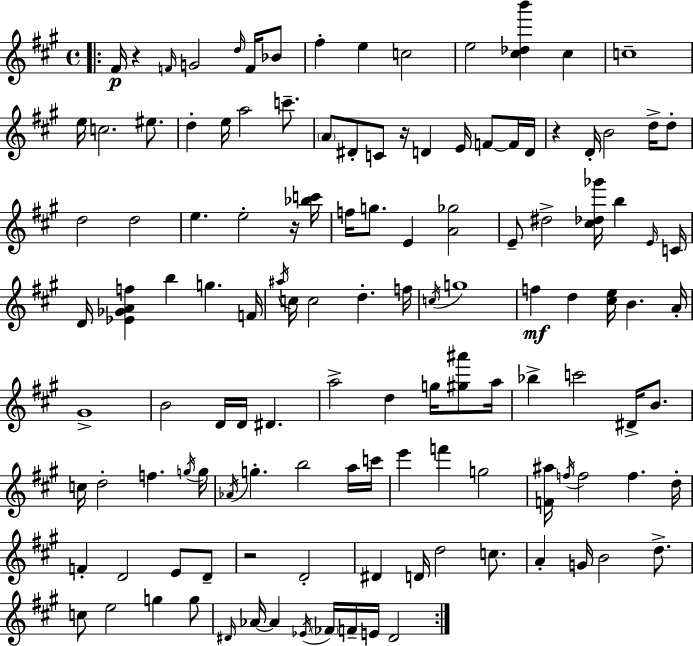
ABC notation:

X:1
T:
M:C
L:1/8
K:A
|: !p!F/2 z2 {=F/2} =G4 {d/2} =F/2 _B | .f2 e2 =c4 | e4 [c_db']2 c2 | !tenuto!=c8 |
e/2 =c6 ^e3/2 | .d2 e/2 a4 !tenuto!=c'3/2 | A .^D =C z/2 =D2 E/2 =F- =F/2 =D/2 | z2 .D/2 B4 !accent!d/2 .d |
d4 d4 | e3 .e4 z/2 [_b=c']/2 | =f/2 =g3/2 E2 [A_g]4 | !tenuto!E !accent!^d4 [c_d_g']/2 b2 {E/2} =C/2 |
D/2 [_E_GA=f]2 b2 =g3 =F/2 | {/^a/2} =c/2 =c4 .d3 =f/2 | {/=c/2} =g8 | !mf!=f2 d2 [ce]/2 B3 .A/2 |
!accent!G8 | B4 D/2 D/2 ^D3 | !accent!a4 d2 =g/2 [^g^a'] =a/2 | !accent!_b2 =c'4 !accent!^D/2 =B3/2 |
=c/2 .d4 =f3 {/=g/2} =g/2 | {/_A/2} .=g3 b4 =a/2 =c'/2 | e'2 =f'2 =g4 | [=F^a]/2 {/=f/2} =f4 =f3 .d/2 |
.=F2 D4 E !tenuto!D | z4 .D4 | ^D2 =D/2 =d4 =c3/2 | .A2 =G/2 B4 !accent!d3/2 |
=c e4 =g2 =g | {^D/2} _A/2- _A2 {/_E/2} _F/2 !tenuto!=F/2 =E/2 ^D4 :|